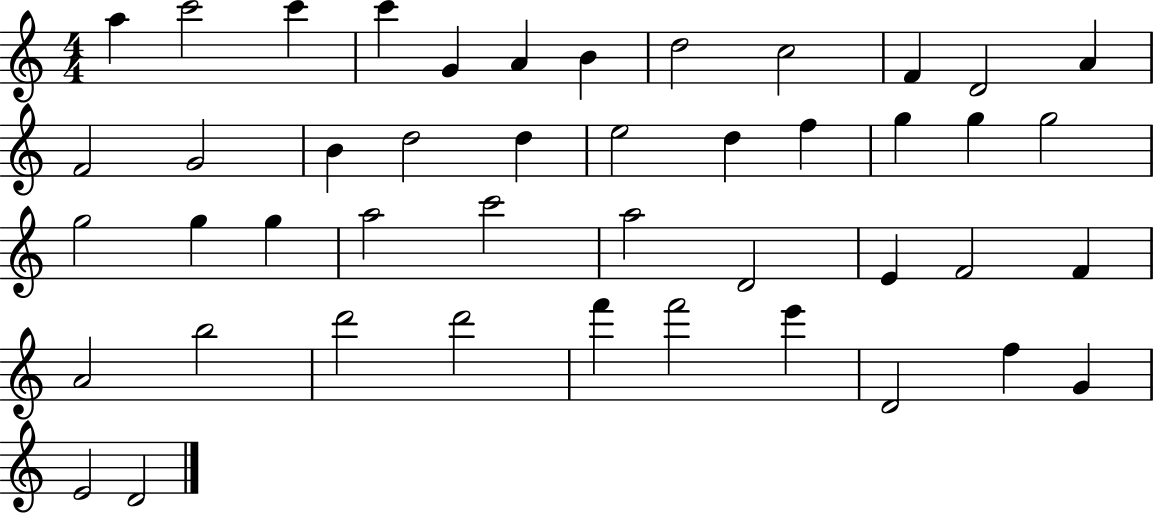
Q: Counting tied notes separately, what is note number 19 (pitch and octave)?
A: D5